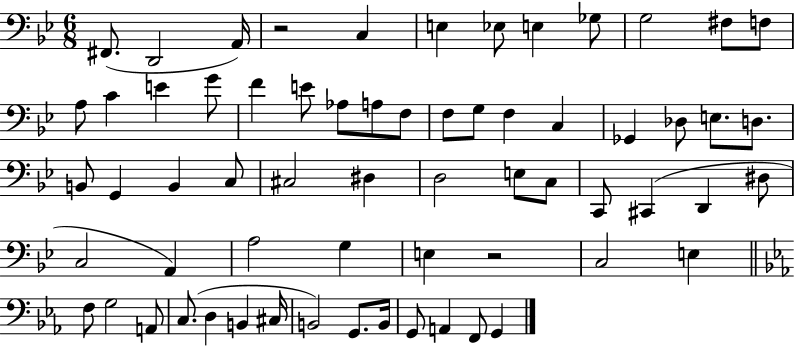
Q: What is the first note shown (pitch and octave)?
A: F#2